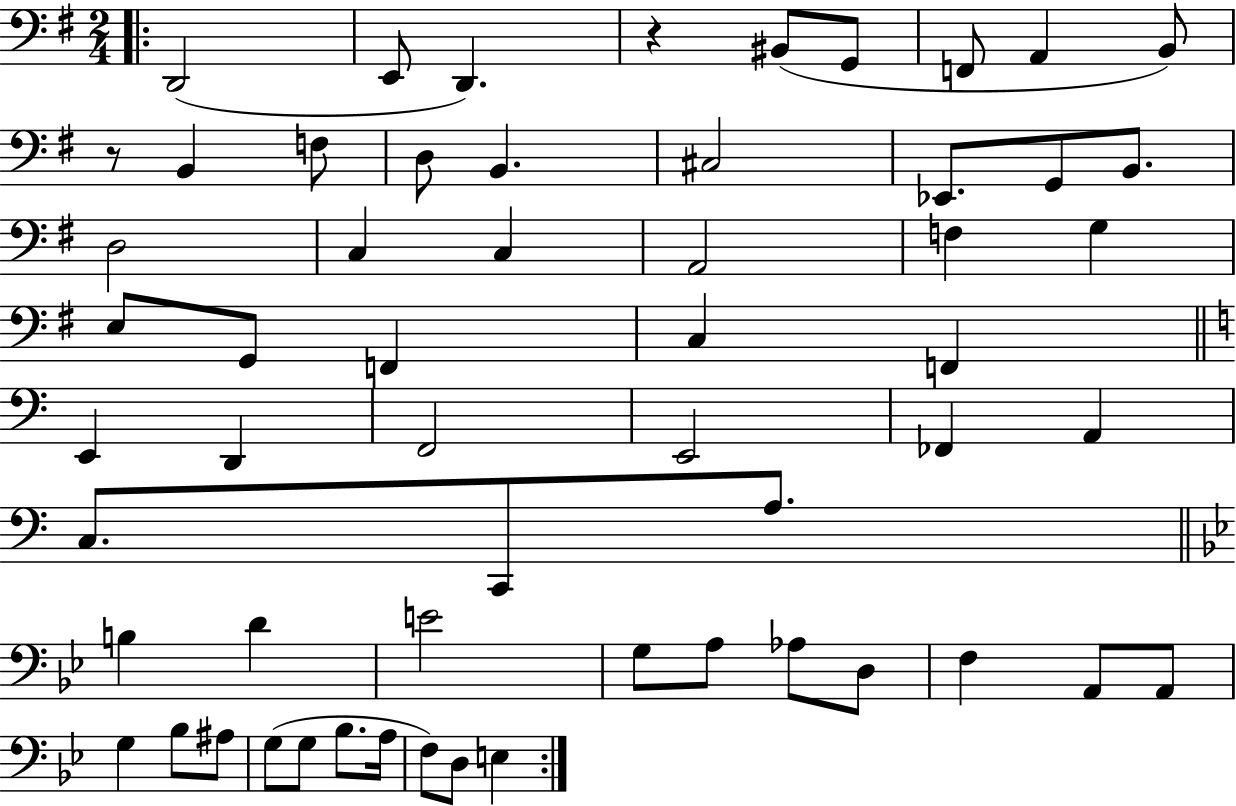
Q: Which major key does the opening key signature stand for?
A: G major